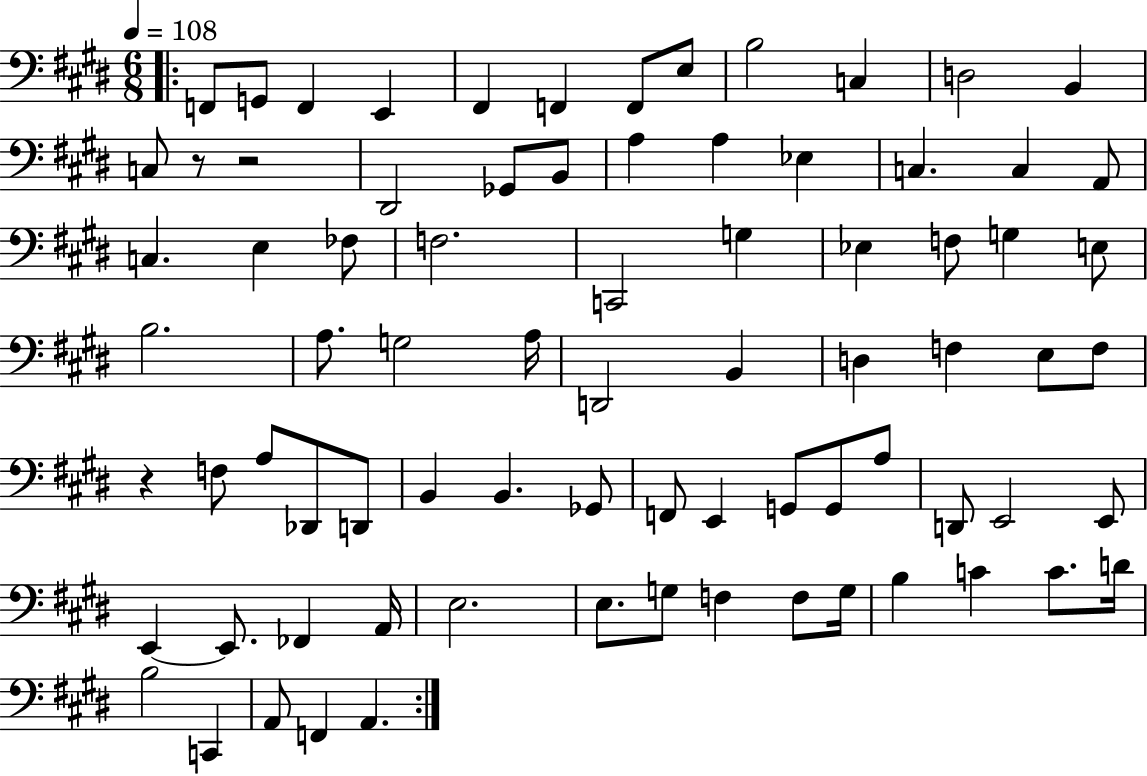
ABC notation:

X:1
T:
M:6/8
L:1/8
Q:1/4=108
K:E clef=bass
|: =F,, =G,, =F,,2 E,,2 | F,,2 =F,,2 =F,, E, | B,4 =C,2 | =D,4 B,,2 |
=C, z z4 | D,,4 _G,, B,, | A,2 A,2 _E,2 | =C,3 =C,2 A,, |
=C,3 E,2 _F, | =F,6 | =C,,4 =G,2 | _E,2 =F, =G,2 =E, |
B,6 | A,3/2 =G,4 A,/2 | =D,,4 B,,2 | =D,2 =F,2 E, =F, |
z2 =F, A, _D,, =D,, | B,,2 B,,3 _G,, | =F,, E,,2 =G,, =G,, A, | =D,, E,,4 E,, |
E,,2- E,,3/2 _F,,2 A,,/2 | E,6 | E,3/2 =G, =F,2 =F, =G,/2 | B,2 =C2 =C3/2 =D/2 |
B,4 =C,,2 | A,, =F,,2 A,,3 :|